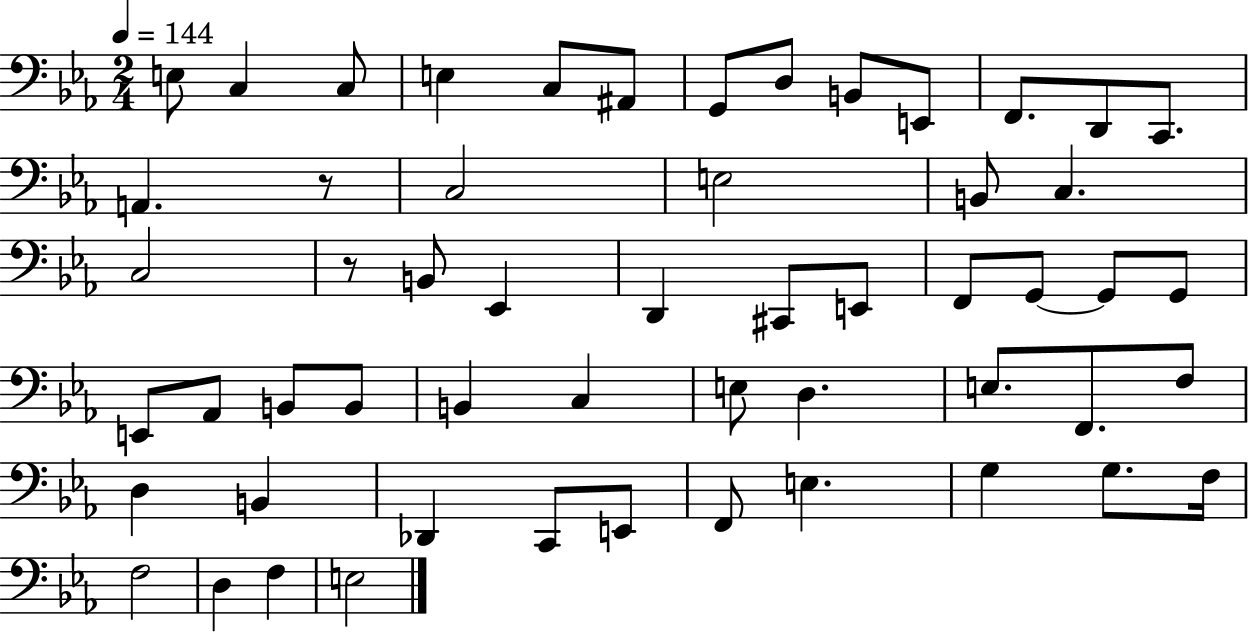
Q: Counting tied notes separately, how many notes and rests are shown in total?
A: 55